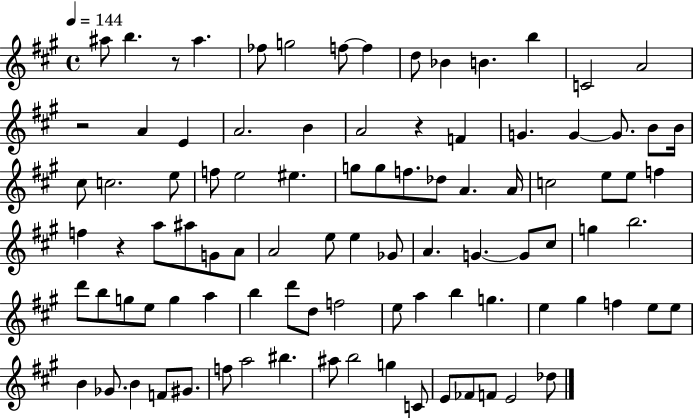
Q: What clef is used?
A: treble